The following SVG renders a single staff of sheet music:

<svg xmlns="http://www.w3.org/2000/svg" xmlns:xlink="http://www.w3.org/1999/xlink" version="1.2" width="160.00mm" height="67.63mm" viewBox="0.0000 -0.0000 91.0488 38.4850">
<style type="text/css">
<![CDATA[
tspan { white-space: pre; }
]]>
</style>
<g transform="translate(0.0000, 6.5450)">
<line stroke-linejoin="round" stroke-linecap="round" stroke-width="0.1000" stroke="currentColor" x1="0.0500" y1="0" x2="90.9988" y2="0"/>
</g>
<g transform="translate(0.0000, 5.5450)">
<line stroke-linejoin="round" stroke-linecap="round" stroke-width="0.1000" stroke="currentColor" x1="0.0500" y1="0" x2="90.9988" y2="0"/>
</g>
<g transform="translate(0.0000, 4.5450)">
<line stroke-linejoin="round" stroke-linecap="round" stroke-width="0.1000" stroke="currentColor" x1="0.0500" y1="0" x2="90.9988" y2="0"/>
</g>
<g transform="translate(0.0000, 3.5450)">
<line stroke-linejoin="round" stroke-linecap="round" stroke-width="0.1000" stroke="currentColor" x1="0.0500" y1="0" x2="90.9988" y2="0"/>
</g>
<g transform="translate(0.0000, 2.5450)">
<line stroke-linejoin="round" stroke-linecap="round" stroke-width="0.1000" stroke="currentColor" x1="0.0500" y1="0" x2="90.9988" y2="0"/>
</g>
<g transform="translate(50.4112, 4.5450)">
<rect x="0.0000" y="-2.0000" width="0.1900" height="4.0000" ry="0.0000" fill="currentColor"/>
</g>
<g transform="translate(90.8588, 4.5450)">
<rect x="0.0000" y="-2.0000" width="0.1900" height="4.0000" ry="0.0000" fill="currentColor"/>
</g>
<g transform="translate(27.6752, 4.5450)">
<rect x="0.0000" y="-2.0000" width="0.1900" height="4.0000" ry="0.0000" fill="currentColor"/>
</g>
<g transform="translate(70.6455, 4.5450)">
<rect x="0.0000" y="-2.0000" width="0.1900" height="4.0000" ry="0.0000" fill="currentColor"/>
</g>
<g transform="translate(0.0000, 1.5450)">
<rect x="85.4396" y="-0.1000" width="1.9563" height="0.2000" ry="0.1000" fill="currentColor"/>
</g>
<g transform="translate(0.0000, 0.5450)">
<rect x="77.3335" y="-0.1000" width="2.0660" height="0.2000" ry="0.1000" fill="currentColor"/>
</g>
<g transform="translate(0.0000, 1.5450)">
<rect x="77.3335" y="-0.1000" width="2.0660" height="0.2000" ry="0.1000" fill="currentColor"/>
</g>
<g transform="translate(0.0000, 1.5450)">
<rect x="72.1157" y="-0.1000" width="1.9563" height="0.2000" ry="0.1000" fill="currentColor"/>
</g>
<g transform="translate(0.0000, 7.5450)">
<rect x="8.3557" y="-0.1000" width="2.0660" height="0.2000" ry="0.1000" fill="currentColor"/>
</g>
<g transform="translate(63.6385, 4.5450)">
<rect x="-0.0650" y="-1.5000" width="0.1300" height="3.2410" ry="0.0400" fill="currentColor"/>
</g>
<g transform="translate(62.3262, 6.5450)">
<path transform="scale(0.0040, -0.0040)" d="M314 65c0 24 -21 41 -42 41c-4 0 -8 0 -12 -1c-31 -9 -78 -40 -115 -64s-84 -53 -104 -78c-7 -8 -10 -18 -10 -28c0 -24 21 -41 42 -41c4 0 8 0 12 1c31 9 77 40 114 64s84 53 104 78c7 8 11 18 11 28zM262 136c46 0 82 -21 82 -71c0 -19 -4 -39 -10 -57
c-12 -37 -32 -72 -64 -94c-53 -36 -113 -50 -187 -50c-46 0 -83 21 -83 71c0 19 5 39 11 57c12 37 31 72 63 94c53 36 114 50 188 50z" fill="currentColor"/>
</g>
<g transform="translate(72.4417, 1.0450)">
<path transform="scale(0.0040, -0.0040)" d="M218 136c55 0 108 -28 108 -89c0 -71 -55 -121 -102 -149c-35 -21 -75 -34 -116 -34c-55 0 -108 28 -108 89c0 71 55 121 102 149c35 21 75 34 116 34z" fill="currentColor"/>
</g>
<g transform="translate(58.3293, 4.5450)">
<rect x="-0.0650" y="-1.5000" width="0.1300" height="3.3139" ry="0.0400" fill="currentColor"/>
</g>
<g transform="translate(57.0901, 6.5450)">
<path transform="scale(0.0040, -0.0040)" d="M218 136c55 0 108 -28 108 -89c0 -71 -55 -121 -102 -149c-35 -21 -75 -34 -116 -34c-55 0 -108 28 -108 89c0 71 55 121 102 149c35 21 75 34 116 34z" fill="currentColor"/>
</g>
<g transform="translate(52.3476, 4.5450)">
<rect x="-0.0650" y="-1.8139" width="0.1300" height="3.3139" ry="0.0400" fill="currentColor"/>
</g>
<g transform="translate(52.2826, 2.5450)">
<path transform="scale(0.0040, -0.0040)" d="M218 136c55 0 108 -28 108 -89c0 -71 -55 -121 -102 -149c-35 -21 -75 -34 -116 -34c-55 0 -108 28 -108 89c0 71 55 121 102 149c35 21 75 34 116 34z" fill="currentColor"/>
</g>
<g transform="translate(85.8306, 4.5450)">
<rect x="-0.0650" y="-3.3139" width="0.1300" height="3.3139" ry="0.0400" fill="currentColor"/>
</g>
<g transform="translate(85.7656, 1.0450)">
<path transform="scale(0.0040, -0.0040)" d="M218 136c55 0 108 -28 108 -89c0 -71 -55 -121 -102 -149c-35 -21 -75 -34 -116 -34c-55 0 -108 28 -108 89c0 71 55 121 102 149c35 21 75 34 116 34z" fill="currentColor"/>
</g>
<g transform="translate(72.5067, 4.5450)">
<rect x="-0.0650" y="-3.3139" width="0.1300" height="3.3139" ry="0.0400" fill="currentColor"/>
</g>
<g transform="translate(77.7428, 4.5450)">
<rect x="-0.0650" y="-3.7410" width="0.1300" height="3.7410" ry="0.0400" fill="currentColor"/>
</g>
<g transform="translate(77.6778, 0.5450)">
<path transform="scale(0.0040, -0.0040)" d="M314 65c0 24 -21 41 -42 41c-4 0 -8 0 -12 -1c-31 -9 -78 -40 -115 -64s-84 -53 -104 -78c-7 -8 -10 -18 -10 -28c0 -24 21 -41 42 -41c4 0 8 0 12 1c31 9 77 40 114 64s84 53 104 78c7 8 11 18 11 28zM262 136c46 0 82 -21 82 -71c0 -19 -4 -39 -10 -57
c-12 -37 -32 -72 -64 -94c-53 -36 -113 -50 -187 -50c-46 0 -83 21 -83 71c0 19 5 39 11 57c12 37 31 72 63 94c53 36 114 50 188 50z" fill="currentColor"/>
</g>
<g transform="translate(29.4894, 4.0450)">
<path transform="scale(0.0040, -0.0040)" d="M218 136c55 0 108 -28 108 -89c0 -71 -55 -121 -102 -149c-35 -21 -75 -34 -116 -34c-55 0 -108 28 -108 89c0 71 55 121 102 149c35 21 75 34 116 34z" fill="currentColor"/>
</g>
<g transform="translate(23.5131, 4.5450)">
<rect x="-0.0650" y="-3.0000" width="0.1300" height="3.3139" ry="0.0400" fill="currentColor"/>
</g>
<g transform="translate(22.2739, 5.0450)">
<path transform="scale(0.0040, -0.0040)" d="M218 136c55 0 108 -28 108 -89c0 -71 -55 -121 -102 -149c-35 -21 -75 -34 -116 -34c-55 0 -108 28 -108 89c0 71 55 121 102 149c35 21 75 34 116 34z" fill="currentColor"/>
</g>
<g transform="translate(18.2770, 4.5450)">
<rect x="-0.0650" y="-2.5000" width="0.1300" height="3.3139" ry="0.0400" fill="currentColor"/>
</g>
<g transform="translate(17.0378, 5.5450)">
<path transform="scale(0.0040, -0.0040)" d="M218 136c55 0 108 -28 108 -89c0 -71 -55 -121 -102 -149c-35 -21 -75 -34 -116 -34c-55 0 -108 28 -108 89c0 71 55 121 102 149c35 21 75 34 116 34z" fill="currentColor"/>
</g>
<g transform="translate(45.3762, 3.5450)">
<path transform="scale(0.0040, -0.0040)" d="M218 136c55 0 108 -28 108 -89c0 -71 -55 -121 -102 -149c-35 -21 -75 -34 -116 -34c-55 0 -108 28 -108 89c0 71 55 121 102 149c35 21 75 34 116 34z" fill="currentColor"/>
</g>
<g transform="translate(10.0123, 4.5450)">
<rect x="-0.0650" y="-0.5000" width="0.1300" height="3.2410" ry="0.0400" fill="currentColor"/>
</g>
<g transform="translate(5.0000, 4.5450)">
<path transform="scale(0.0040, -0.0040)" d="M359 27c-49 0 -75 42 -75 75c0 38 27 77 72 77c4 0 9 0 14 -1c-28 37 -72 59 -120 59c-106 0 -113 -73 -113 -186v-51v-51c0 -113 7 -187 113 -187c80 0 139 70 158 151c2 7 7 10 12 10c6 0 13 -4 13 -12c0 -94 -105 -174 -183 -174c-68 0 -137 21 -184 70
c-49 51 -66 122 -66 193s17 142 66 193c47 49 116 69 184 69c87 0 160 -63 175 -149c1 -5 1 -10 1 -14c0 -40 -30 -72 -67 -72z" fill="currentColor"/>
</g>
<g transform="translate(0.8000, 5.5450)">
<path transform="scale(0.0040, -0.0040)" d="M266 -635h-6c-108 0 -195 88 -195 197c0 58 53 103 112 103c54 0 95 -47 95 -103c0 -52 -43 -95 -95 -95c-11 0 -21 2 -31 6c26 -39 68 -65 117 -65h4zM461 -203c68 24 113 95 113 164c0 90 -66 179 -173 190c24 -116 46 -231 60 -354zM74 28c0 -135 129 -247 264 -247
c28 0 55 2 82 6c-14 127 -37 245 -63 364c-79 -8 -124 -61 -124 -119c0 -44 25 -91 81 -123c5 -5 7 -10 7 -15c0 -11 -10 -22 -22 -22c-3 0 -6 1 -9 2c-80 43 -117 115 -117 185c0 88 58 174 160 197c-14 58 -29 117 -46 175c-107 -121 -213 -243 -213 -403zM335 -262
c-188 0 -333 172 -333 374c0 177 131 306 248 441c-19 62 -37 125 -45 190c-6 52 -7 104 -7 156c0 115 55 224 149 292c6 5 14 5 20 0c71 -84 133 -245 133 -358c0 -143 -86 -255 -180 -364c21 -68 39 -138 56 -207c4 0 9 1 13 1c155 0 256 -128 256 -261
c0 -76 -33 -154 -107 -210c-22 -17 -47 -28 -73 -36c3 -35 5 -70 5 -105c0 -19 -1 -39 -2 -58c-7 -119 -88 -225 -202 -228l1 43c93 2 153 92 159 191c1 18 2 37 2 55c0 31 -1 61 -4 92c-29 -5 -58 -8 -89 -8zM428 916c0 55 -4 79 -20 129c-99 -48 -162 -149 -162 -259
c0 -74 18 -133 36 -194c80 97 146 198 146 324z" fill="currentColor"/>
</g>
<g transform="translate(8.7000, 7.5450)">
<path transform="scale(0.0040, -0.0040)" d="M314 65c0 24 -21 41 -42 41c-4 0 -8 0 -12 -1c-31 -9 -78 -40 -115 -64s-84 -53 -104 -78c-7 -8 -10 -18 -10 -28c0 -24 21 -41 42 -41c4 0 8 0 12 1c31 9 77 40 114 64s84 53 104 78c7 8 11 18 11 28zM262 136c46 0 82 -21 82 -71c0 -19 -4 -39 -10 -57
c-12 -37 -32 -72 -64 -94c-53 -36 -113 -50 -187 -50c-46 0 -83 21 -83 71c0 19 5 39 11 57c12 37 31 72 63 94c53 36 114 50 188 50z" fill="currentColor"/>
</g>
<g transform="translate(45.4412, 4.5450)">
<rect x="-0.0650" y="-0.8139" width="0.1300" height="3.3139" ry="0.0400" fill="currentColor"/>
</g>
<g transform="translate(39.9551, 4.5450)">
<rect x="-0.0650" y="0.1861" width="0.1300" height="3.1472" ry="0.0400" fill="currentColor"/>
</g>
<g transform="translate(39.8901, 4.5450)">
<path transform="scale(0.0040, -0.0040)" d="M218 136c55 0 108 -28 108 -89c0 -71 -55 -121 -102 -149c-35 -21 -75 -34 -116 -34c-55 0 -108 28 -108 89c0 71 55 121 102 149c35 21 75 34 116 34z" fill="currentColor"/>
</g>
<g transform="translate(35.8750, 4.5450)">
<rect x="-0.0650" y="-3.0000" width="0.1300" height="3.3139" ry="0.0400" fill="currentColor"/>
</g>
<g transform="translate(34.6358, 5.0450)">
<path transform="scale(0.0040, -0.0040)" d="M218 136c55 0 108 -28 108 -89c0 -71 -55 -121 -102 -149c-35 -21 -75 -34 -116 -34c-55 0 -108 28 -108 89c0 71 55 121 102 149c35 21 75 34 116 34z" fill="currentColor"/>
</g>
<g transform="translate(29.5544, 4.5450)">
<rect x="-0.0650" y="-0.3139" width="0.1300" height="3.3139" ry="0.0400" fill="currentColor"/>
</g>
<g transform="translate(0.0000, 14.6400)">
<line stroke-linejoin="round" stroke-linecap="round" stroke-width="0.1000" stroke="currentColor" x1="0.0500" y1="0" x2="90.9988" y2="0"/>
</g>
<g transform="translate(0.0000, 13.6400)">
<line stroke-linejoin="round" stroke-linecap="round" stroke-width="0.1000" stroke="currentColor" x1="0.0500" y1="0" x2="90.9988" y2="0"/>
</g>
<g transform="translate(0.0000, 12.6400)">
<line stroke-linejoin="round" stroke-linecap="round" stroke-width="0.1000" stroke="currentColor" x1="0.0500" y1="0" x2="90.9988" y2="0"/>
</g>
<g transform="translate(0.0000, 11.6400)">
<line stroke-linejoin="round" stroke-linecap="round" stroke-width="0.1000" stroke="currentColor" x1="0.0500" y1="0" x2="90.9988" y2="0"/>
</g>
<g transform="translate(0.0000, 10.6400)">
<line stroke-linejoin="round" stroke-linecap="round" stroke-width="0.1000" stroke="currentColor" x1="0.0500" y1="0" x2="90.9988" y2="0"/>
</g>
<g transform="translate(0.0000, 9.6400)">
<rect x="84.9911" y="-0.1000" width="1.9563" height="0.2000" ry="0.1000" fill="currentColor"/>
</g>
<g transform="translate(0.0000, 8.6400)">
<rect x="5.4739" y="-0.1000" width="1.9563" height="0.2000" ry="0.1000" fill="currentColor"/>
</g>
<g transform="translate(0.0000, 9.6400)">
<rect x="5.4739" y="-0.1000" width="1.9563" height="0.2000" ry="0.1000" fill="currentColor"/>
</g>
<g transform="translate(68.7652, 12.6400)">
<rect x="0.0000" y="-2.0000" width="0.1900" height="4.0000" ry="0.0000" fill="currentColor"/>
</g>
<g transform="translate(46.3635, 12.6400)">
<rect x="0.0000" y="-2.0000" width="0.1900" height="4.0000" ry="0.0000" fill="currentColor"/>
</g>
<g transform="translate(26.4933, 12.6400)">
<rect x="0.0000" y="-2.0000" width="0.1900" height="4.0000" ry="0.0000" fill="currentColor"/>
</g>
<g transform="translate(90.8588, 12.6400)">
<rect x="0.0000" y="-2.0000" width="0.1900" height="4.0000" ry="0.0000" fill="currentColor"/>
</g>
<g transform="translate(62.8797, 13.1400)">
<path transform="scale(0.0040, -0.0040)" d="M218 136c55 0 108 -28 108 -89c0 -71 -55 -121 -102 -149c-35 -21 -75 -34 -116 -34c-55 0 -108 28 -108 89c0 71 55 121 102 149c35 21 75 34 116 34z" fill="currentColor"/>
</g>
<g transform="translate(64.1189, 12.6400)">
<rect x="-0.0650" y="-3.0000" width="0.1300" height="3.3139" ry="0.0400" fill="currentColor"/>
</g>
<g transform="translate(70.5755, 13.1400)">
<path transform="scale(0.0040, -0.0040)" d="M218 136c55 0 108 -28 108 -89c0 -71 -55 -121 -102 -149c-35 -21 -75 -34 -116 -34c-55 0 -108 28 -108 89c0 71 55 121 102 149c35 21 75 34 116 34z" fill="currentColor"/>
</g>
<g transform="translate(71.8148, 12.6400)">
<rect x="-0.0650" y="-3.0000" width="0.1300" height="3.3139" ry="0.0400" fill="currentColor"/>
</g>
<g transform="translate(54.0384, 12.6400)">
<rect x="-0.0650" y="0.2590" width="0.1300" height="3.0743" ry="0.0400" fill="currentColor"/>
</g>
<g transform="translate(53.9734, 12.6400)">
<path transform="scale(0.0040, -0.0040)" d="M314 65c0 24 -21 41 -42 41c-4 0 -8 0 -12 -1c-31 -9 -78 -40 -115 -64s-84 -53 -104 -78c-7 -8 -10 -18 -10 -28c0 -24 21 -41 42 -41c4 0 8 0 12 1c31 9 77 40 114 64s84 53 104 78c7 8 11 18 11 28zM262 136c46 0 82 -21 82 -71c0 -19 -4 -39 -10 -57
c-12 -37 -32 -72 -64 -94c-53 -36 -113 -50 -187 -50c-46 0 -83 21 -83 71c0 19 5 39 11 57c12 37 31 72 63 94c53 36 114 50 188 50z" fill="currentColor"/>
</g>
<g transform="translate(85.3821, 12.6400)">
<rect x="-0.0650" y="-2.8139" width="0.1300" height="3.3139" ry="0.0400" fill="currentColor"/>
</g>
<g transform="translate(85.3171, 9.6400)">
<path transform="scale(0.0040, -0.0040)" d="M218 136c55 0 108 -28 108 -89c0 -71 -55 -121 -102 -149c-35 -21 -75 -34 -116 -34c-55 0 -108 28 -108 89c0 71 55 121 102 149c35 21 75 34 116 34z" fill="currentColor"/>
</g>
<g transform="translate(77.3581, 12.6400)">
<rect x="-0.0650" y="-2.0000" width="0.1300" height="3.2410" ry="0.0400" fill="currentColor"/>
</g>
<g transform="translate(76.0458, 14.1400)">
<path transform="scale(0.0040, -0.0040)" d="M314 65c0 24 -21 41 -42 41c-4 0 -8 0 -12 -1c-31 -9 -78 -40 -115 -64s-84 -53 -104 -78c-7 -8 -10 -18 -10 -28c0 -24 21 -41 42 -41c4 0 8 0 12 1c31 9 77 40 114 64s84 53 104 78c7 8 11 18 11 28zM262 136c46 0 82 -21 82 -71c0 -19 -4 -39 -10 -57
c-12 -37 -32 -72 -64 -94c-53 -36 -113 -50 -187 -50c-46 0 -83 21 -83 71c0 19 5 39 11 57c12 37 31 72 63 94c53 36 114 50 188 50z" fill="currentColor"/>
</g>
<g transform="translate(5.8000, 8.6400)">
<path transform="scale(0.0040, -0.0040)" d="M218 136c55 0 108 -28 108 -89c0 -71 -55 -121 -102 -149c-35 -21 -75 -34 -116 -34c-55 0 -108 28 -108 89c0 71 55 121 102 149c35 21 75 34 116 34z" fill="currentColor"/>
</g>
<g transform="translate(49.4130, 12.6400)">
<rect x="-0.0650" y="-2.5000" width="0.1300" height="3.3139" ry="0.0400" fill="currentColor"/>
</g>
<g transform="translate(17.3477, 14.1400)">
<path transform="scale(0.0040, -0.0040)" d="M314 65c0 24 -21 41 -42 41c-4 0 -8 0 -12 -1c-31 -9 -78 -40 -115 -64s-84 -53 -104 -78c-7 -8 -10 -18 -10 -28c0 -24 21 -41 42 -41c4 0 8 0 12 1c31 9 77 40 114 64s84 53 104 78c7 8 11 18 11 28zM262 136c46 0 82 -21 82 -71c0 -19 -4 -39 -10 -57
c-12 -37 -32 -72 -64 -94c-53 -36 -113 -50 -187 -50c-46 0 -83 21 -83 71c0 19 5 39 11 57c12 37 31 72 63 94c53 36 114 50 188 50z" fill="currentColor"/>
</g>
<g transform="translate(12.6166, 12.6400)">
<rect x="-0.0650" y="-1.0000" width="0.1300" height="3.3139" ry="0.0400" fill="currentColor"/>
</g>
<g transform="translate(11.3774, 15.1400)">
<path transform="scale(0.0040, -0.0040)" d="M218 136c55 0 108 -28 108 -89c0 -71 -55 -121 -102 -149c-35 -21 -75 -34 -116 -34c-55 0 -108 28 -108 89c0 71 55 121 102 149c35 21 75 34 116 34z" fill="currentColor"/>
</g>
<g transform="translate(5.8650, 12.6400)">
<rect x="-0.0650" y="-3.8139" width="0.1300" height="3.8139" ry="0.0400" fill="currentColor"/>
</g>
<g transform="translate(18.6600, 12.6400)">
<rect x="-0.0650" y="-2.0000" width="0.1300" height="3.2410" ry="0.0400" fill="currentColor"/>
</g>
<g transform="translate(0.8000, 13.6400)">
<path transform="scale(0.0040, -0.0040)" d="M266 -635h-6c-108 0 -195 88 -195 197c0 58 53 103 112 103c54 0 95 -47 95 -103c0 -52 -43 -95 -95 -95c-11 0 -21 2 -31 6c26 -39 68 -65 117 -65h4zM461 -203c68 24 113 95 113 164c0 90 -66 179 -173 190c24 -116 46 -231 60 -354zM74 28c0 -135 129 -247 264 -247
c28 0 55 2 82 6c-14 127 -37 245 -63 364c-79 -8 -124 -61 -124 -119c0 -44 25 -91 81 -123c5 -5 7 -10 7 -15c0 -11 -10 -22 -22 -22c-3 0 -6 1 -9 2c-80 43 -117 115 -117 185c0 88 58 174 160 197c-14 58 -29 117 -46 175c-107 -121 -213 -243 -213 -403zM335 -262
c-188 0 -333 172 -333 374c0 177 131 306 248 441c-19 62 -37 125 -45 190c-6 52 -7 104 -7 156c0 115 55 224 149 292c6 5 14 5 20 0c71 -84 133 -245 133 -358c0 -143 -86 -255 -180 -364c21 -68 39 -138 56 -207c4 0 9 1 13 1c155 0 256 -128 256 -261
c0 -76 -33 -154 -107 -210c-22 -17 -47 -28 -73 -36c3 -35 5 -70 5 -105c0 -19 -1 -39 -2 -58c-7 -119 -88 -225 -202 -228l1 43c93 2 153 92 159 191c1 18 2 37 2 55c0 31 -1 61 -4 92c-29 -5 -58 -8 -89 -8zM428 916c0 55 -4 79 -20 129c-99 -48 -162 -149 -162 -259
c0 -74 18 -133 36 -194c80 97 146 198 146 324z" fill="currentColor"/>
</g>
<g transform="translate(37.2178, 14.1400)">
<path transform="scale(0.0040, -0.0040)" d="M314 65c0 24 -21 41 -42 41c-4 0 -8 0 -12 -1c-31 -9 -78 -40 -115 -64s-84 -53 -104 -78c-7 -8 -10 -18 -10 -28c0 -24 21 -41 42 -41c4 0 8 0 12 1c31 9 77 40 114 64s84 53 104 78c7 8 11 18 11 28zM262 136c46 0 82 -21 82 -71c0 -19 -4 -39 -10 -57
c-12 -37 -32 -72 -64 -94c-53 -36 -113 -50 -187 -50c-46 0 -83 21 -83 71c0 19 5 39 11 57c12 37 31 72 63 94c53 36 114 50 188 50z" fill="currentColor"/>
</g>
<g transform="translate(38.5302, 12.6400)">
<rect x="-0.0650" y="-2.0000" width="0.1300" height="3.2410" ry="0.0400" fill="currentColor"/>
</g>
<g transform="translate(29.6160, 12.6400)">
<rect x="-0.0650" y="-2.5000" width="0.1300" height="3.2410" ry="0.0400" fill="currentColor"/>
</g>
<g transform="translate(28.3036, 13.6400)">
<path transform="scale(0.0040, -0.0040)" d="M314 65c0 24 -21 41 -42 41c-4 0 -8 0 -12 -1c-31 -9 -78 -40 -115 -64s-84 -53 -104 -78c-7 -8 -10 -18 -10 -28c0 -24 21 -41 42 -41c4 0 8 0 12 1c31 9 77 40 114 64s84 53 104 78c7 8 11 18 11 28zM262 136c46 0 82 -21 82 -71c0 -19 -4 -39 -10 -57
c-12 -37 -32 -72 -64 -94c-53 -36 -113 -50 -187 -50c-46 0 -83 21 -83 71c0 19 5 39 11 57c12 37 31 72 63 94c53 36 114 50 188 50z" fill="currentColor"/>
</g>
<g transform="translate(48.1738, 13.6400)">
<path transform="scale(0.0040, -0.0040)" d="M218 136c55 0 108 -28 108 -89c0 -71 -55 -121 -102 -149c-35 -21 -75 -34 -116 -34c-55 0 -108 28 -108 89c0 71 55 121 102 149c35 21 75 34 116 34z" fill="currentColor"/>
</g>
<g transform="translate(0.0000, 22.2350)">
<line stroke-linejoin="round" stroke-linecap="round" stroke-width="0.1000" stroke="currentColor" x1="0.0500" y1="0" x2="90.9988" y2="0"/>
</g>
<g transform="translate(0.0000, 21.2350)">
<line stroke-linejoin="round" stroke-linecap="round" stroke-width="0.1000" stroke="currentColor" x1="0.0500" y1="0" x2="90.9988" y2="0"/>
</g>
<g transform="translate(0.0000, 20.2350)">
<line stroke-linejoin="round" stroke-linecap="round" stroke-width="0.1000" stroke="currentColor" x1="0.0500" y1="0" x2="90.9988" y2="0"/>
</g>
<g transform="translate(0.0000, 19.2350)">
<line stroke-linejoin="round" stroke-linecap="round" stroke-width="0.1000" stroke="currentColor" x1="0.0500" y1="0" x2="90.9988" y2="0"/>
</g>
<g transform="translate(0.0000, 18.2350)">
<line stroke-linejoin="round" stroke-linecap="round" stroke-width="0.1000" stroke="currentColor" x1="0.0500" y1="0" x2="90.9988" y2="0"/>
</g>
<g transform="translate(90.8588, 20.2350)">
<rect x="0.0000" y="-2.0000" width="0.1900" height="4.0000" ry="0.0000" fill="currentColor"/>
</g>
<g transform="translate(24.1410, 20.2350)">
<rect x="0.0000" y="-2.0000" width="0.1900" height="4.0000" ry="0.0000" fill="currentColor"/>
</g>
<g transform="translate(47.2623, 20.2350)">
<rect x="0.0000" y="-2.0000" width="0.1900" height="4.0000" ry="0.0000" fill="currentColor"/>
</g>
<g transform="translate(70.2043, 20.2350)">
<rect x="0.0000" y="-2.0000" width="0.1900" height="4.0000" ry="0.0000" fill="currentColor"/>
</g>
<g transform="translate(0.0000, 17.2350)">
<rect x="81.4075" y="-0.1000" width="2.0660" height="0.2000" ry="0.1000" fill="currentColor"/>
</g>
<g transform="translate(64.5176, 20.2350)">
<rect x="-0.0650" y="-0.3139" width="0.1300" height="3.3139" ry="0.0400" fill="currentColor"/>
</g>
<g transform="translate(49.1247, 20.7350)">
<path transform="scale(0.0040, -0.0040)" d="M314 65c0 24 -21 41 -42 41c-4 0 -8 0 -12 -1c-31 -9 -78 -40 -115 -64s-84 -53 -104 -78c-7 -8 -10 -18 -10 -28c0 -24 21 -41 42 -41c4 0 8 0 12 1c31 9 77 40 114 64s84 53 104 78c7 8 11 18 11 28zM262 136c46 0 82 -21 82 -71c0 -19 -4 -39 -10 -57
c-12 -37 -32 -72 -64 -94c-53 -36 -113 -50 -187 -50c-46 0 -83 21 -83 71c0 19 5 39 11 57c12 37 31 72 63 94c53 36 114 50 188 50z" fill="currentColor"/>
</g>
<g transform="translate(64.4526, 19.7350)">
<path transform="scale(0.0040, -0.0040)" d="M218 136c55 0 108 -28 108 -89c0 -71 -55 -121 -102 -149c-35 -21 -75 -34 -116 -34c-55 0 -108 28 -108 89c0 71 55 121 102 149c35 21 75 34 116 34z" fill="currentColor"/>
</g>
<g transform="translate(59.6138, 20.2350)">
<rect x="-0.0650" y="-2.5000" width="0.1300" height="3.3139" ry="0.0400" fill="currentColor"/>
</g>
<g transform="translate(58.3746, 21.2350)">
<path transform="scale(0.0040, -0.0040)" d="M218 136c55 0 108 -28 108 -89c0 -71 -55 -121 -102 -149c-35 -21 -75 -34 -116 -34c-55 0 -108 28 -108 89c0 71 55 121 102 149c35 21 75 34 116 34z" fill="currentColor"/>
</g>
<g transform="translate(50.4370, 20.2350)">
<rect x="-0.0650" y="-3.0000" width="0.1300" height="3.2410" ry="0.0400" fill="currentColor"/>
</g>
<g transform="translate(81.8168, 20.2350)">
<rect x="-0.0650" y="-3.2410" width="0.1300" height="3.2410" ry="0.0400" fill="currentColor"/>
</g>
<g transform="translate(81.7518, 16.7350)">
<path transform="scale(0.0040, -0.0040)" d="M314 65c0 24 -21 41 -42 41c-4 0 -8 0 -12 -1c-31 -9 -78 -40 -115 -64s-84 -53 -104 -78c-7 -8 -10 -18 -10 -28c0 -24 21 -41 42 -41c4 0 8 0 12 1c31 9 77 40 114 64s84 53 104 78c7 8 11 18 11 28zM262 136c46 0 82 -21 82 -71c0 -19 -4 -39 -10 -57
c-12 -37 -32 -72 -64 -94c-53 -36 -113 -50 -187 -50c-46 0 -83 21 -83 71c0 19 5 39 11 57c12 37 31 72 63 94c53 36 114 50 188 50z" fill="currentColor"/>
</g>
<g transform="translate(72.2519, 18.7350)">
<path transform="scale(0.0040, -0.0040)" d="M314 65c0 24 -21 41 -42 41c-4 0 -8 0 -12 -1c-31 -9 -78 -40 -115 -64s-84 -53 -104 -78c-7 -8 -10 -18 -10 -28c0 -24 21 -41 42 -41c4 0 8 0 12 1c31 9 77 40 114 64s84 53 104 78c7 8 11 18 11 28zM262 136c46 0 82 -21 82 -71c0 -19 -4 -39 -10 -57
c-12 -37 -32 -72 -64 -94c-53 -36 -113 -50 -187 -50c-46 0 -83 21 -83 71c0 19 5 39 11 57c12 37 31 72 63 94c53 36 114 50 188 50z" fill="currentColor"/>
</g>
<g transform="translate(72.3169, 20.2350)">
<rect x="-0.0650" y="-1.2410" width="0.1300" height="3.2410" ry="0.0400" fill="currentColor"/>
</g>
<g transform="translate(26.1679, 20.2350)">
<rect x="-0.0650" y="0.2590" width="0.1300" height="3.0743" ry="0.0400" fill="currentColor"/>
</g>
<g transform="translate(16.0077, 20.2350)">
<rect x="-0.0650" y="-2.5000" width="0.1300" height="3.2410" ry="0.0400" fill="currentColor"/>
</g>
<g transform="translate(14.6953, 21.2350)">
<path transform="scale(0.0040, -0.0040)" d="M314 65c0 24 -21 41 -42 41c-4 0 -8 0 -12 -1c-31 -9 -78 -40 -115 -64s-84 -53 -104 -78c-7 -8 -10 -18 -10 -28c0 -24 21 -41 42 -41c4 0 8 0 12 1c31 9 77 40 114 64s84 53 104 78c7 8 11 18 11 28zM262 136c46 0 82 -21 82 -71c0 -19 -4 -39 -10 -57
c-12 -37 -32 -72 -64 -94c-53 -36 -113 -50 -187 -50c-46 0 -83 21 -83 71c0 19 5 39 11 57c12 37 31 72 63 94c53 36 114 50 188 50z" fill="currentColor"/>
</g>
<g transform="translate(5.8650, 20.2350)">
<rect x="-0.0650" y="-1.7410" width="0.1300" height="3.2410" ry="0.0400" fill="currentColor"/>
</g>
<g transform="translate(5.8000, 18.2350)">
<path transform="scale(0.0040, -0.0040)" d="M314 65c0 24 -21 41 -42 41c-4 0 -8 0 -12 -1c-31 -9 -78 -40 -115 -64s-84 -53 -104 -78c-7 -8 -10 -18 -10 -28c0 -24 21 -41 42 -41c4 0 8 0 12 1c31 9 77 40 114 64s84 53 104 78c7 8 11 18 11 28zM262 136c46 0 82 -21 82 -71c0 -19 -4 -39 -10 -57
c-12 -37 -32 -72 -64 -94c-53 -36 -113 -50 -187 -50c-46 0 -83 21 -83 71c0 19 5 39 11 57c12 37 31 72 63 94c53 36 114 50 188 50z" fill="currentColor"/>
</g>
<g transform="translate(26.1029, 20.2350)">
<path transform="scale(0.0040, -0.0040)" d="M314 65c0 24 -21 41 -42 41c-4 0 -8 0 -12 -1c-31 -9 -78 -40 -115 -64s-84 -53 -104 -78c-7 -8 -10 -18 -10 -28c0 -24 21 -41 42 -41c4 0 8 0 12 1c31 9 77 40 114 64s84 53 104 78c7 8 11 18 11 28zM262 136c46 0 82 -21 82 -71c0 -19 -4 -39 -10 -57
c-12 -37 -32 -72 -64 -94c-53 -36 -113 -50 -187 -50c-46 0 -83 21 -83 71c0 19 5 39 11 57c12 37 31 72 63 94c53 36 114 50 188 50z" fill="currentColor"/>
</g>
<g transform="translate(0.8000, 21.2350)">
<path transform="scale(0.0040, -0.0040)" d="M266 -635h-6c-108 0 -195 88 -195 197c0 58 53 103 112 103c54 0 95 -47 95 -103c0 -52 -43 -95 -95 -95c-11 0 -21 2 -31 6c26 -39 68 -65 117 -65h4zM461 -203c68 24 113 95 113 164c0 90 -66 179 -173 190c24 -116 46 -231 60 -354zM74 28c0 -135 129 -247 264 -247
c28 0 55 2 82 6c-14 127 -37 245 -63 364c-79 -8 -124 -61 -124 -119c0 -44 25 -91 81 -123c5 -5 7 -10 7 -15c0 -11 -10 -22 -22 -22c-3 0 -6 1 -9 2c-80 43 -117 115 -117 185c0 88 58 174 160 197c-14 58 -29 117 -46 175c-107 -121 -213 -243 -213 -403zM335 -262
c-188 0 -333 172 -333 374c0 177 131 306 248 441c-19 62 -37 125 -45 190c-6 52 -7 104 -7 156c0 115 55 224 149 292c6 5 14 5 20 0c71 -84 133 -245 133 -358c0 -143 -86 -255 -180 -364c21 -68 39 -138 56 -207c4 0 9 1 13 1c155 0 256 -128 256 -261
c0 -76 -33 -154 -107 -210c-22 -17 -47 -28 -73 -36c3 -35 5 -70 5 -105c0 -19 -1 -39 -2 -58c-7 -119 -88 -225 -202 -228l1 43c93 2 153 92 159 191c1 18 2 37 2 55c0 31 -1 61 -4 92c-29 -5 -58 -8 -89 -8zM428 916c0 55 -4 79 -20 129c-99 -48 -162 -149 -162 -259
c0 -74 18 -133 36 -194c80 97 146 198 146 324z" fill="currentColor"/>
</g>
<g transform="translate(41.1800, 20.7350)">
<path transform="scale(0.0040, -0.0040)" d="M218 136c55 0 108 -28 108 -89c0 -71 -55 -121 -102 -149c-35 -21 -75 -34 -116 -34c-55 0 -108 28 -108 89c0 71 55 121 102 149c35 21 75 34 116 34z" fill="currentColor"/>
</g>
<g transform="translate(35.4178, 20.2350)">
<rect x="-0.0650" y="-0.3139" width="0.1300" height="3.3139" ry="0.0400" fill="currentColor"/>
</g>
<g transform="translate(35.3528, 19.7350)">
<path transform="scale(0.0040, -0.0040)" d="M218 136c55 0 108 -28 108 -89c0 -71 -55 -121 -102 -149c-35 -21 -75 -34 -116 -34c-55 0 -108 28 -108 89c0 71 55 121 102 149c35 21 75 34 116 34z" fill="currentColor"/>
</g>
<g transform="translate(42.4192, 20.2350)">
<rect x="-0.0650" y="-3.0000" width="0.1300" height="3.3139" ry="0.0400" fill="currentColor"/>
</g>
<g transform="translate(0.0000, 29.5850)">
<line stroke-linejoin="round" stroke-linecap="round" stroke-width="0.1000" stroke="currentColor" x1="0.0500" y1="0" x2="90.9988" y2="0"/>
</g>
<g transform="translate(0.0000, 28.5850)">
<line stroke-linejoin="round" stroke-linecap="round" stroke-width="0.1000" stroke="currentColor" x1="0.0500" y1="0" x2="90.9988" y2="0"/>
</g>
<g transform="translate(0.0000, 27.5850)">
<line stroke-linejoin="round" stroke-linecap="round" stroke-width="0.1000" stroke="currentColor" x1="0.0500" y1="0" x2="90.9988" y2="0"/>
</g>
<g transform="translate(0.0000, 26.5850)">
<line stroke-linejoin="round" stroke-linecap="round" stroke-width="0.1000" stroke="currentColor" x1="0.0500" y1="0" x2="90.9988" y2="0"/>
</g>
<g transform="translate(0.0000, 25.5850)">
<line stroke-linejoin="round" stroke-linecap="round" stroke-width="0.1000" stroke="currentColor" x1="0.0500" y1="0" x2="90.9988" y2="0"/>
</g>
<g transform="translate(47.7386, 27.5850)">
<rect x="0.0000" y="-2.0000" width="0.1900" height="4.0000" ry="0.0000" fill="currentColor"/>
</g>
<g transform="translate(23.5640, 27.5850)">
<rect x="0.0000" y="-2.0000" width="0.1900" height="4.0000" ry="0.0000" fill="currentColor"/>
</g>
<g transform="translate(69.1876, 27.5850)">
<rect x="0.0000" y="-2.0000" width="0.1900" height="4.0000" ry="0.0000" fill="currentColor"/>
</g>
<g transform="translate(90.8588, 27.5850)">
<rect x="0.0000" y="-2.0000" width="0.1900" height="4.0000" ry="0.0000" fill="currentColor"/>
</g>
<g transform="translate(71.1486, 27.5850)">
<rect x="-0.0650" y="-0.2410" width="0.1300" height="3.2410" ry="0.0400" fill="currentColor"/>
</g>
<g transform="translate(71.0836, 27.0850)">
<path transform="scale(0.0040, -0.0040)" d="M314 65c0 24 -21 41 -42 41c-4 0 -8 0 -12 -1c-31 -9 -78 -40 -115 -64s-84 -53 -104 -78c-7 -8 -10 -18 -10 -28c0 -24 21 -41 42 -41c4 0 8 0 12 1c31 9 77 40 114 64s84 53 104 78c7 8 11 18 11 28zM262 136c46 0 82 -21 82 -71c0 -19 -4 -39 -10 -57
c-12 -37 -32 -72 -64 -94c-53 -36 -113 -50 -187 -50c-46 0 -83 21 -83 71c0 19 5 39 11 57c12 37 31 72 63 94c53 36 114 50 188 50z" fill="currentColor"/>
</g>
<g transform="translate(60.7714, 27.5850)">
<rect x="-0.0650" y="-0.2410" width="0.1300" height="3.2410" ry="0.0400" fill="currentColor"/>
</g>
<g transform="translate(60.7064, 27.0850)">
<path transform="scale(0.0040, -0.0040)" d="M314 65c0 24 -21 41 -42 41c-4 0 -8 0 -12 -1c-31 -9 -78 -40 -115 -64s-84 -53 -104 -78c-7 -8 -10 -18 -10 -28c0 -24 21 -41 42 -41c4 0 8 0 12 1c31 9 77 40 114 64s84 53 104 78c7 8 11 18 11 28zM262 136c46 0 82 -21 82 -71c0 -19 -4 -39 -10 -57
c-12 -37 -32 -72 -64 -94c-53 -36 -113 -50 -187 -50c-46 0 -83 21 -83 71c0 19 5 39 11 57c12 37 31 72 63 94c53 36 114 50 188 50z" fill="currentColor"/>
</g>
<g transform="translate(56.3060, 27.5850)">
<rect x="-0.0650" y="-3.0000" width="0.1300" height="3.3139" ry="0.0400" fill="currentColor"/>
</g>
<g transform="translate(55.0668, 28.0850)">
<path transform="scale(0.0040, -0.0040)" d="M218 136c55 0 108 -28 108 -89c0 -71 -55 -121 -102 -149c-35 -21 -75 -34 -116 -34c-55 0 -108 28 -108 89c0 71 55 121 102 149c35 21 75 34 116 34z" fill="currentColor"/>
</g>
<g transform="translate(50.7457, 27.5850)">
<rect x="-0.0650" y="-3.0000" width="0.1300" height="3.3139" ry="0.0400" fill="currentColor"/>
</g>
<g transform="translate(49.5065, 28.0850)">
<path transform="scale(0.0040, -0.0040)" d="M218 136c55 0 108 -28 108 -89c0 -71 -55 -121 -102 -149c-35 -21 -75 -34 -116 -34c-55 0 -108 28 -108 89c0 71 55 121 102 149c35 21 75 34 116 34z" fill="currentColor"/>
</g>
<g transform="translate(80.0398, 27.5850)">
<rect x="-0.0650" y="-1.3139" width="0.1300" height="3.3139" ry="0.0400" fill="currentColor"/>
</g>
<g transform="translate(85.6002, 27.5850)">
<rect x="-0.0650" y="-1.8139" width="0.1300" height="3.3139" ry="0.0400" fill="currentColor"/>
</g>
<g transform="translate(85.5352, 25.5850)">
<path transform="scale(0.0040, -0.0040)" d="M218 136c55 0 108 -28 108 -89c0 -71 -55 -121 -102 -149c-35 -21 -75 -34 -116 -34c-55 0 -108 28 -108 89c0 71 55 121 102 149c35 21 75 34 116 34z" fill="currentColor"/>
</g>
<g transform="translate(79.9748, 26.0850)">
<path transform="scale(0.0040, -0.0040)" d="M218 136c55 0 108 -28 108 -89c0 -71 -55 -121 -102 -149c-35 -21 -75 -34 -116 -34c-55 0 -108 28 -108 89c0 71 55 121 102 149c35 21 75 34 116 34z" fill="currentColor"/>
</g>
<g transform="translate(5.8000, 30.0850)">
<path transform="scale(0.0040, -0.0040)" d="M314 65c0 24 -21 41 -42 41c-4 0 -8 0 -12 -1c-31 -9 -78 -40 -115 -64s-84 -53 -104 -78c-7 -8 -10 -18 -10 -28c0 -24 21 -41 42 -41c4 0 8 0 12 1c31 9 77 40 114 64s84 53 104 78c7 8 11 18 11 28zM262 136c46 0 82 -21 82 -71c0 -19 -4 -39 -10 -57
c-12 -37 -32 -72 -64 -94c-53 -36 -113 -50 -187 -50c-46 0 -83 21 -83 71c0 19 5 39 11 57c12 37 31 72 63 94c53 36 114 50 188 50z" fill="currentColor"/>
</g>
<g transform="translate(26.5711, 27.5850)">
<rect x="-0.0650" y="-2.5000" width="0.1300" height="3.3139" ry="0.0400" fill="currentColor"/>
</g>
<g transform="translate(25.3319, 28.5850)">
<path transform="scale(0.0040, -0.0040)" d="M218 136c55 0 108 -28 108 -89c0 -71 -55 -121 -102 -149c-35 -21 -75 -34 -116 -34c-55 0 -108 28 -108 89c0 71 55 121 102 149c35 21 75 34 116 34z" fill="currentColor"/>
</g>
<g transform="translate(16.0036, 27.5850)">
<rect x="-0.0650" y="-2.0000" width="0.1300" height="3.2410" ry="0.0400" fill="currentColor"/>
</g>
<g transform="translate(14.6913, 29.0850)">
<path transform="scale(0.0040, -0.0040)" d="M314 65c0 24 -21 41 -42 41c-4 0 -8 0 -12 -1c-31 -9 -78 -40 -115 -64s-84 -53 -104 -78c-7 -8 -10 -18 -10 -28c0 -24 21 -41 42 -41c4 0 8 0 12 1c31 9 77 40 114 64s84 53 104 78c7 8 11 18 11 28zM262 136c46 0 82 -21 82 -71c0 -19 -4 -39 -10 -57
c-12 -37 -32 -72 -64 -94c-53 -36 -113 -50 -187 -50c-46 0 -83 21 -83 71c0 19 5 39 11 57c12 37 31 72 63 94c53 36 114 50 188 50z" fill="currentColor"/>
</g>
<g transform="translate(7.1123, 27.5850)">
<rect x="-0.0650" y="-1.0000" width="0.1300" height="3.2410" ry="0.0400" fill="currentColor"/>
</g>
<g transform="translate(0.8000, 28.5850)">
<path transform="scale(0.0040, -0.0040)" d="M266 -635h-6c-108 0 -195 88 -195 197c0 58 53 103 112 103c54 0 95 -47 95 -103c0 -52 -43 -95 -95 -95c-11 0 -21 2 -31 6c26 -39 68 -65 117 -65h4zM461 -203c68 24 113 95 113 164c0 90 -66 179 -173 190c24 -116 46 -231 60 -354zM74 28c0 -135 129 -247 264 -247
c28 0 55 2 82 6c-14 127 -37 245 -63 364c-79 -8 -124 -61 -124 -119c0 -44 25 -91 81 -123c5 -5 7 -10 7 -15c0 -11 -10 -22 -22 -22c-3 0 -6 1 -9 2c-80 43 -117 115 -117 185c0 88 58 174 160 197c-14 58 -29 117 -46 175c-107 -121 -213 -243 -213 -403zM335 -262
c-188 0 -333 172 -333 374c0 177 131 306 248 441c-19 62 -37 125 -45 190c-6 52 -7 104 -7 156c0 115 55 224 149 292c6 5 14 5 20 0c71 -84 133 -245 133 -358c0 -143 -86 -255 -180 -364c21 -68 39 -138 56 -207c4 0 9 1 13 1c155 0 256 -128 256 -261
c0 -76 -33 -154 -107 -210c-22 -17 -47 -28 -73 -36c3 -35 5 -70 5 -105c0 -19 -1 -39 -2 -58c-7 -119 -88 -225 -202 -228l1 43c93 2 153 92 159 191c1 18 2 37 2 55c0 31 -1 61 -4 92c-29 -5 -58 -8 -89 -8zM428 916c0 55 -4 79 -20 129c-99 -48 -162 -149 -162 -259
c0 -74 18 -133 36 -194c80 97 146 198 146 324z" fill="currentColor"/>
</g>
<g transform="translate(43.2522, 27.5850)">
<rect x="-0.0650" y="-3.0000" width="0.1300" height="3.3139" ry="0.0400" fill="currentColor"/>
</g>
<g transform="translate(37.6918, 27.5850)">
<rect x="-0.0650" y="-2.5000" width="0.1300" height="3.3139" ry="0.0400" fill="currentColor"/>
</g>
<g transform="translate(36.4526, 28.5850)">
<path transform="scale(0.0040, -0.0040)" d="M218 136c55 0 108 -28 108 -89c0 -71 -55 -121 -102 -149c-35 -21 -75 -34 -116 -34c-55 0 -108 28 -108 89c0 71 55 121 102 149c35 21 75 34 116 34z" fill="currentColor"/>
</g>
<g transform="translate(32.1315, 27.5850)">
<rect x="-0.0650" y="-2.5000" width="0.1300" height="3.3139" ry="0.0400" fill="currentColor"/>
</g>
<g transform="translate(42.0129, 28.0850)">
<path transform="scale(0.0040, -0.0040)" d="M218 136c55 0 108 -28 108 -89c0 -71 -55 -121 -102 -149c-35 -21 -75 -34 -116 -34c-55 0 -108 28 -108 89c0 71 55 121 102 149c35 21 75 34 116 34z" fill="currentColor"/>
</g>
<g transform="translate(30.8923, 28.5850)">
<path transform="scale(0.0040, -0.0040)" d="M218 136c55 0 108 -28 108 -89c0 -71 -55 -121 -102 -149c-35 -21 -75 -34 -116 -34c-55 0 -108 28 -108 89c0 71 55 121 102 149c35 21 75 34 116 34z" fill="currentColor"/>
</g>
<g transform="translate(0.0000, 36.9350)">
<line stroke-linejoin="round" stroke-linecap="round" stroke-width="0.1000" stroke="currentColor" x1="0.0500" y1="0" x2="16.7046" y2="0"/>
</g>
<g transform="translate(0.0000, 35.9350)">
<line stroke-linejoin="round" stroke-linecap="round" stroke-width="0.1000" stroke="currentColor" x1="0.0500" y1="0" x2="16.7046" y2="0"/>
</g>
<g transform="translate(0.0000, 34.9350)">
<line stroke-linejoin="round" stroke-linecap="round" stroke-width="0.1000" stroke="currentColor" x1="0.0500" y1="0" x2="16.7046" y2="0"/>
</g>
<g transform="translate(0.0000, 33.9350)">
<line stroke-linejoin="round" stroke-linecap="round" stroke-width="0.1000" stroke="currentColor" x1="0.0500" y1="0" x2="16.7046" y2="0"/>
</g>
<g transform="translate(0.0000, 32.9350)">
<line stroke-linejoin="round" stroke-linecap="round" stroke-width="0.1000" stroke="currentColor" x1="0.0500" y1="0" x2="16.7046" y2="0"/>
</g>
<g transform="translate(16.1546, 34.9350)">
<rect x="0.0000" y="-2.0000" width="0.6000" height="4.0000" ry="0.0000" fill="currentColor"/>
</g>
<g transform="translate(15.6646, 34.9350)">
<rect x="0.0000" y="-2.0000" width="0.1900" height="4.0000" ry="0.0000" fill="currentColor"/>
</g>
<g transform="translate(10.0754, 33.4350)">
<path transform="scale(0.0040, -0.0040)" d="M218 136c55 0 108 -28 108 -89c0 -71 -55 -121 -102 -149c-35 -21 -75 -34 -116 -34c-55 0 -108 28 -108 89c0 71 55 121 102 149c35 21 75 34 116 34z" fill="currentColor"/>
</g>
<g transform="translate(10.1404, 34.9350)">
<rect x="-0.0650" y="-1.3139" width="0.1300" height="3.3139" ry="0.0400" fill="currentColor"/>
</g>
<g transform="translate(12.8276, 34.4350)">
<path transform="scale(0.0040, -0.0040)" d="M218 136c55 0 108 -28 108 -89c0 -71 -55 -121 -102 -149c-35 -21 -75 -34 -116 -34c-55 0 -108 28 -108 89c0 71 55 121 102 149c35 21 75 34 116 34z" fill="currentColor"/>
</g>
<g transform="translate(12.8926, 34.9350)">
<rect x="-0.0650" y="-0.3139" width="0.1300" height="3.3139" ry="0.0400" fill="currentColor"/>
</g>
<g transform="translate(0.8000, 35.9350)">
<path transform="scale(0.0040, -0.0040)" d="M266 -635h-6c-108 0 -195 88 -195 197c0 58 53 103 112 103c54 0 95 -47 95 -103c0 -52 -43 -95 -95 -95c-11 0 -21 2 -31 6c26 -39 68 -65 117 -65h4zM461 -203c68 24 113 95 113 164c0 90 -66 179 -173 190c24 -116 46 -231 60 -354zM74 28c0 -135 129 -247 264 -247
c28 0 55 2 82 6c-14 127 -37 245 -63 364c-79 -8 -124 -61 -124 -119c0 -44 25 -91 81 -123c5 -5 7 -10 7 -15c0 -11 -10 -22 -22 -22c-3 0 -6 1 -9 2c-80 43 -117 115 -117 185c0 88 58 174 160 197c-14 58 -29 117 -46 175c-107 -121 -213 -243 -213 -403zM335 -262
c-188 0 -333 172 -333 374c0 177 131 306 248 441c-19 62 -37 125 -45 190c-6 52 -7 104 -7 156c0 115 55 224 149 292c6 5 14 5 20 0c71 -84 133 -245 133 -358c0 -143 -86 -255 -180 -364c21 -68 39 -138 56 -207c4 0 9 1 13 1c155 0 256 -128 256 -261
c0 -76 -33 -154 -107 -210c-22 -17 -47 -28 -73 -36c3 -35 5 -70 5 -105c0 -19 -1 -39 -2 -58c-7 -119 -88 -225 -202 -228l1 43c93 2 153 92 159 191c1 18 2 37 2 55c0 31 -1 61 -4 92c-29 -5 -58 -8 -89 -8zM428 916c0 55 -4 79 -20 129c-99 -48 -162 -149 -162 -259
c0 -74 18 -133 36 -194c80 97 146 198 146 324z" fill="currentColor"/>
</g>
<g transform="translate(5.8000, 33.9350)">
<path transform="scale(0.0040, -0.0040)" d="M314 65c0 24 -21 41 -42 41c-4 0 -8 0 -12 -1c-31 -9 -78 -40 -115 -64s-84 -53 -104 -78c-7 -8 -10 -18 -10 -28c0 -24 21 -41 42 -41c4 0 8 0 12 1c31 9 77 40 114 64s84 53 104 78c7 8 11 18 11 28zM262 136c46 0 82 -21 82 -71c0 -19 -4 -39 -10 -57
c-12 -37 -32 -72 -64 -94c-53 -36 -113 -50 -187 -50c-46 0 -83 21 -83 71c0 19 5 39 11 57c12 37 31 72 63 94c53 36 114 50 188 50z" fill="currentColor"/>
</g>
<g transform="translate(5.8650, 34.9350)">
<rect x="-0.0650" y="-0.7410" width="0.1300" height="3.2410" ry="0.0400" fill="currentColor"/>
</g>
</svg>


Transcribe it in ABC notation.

X:1
T:
M:C
L:1/8
K:C
C4 G2 A2 | c2 A2 B2 d2 | f2 E2 E4 | b2 c'4 b2 |
c'2 D2 F4 | G4 F4 | G2 B4 A2 | A2 F4 a2 |
f4 G4 | B4 c2 A2 | A4 G2 c2 | e4 b4 |
D4 F4 | G2 G2 G2 A2 | A2 A2 c4 | c4 e2 f2 |
d4 e2 c2 |]